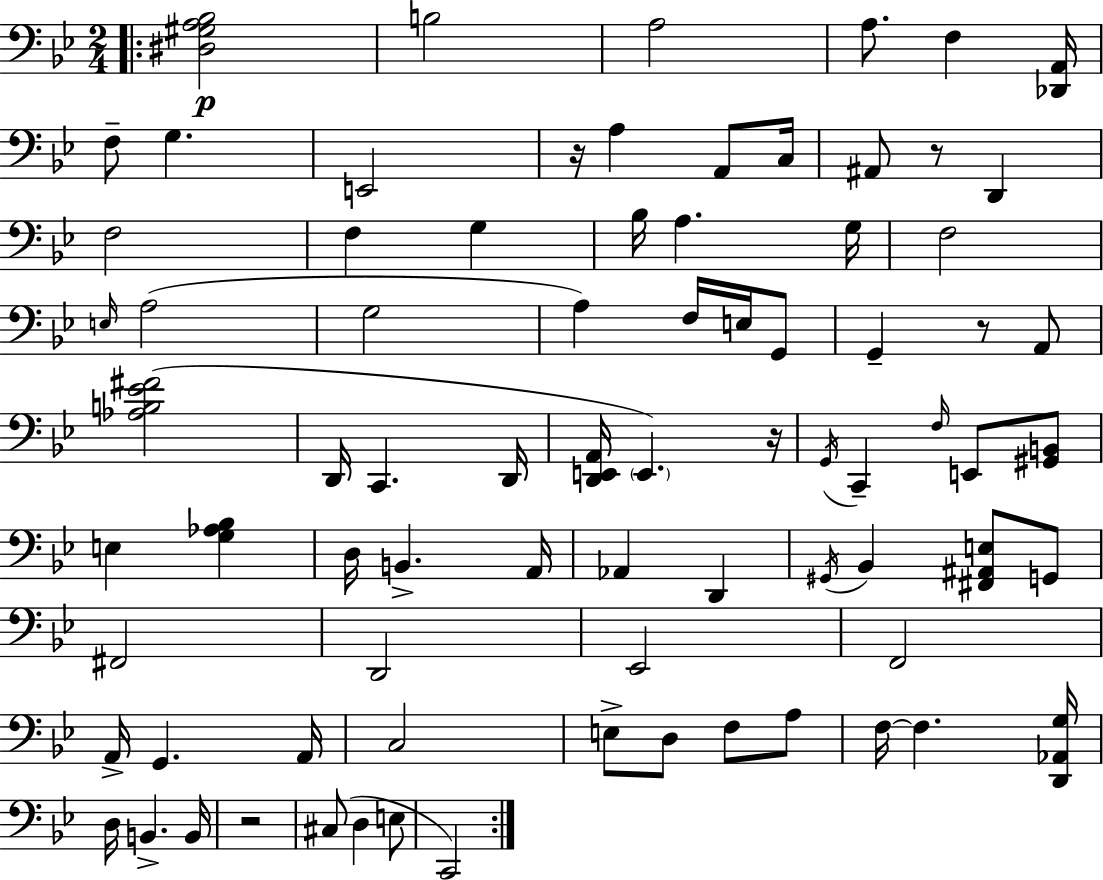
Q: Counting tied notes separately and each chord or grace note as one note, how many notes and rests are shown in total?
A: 79